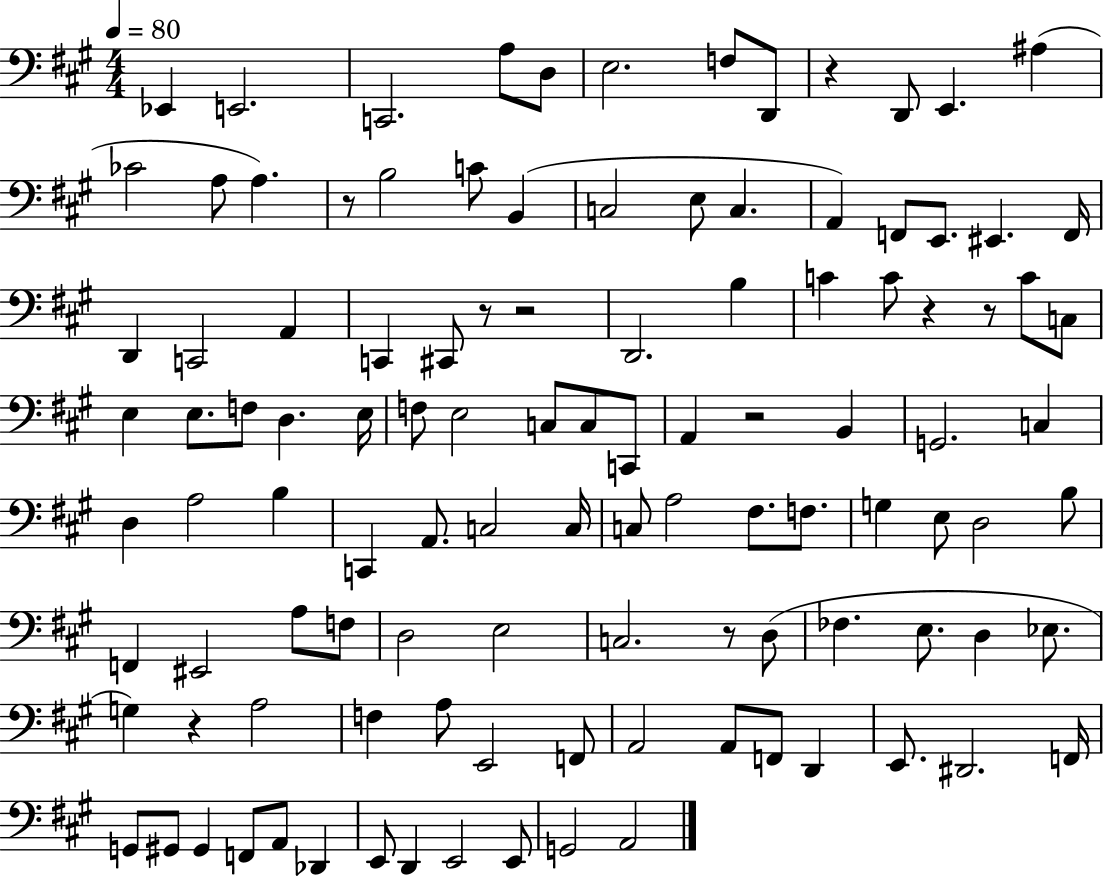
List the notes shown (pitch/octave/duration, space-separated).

Eb2/q E2/h. C2/h. A3/e D3/e E3/h. F3/e D2/e R/q D2/e E2/q. A#3/q Cb4/h A3/e A3/q. R/e B3/h C4/e B2/q C3/h E3/e C3/q. A2/q F2/e E2/e. E#2/q. F2/s D2/q C2/h A2/q C2/q C#2/e R/e R/h D2/h. B3/q C4/q C4/e R/q R/e C4/e C3/e E3/q E3/e. F3/e D3/q. E3/s F3/e E3/h C3/e C3/e C2/e A2/q R/h B2/q G2/h. C3/q D3/q A3/h B3/q C2/q A2/e. C3/h C3/s C3/e A3/h F#3/e. F3/e. G3/q E3/e D3/h B3/e F2/q E#2/h A3/e F3/e D3/h E3/h C3/h. R/e D3/e Fb3/q. E3/e. D3/q Eb3/e. G3/q R/q A3/h F3/q A3/e E2/h F2/e A2/h A2/e F2/e D2/q E2/e. D#2/h. F2/s G2/e G#2/e G#2/q F2/e A2/e Db2/q E2/e D2/q E2/h E2/e G2/h A2/h